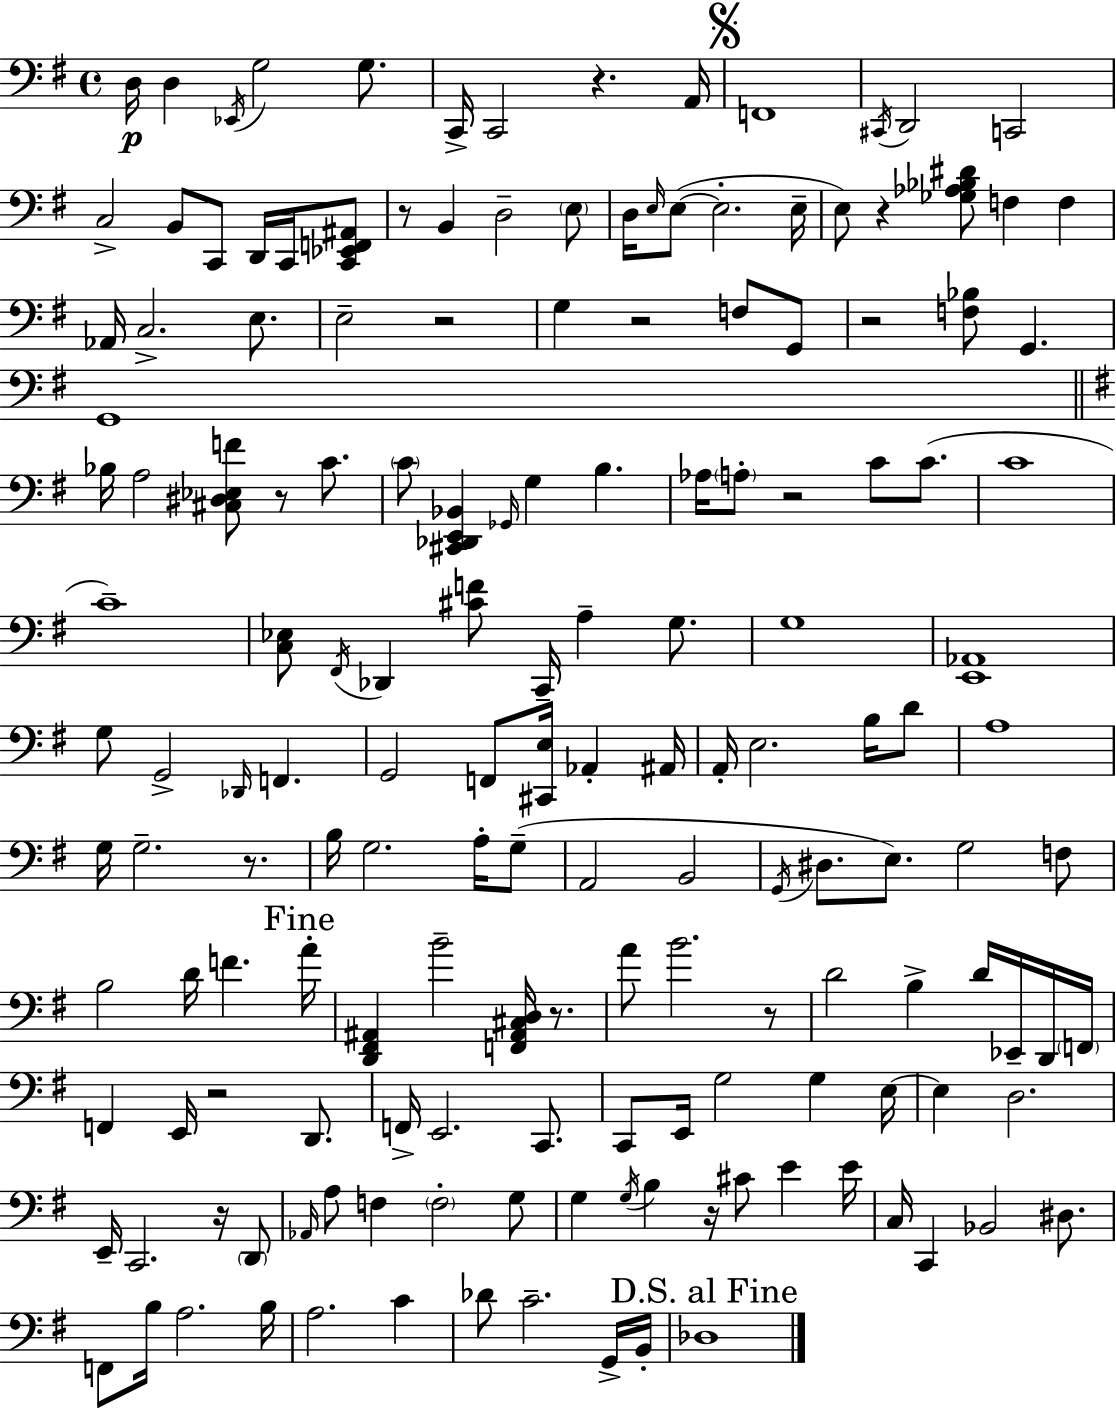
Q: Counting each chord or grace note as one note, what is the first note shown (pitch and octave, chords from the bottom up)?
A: D3